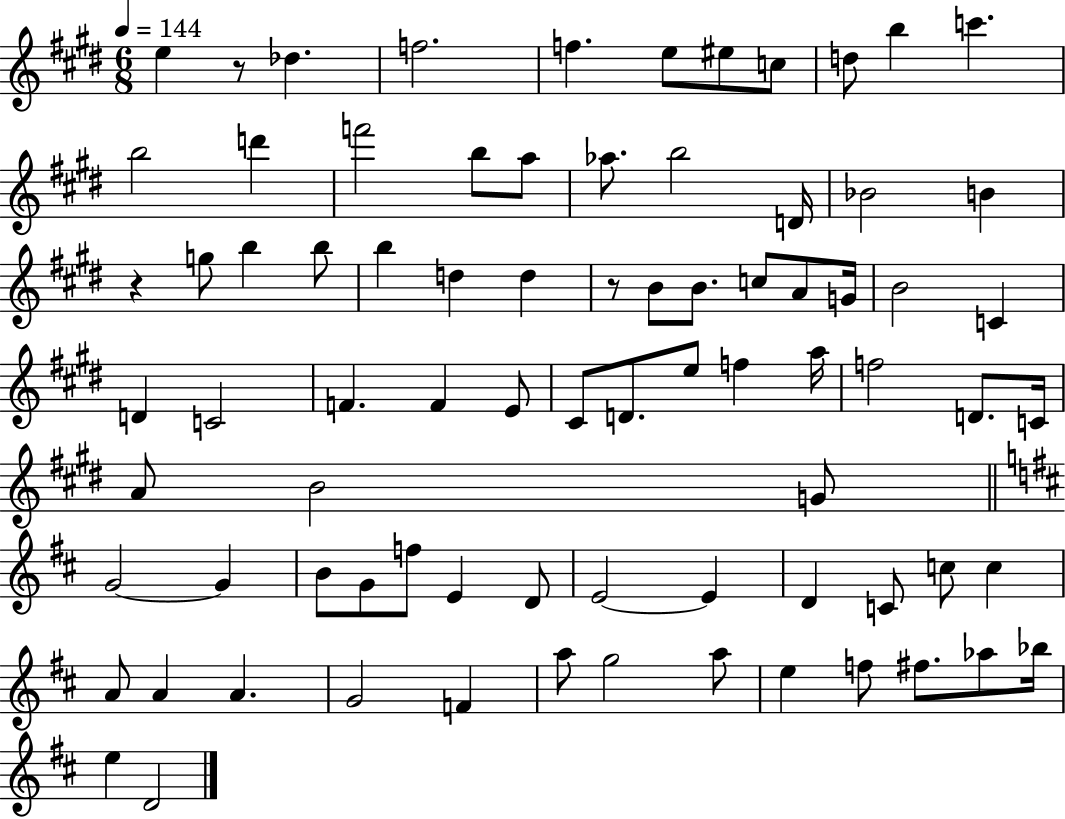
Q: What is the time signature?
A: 6/8